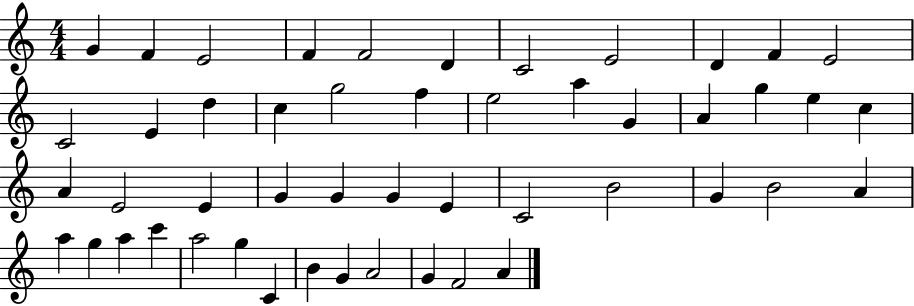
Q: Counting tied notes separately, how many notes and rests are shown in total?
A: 49